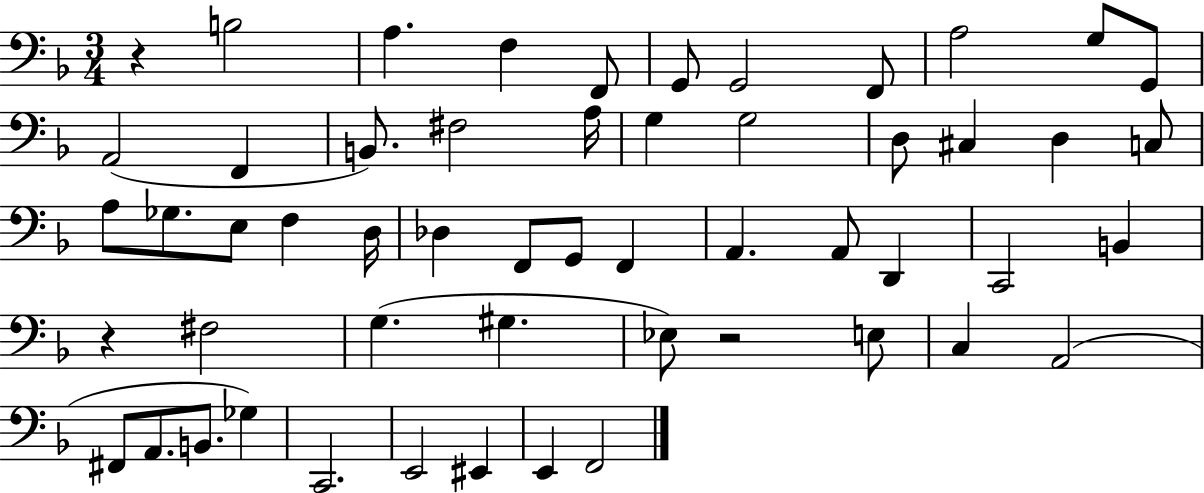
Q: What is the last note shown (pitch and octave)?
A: F2